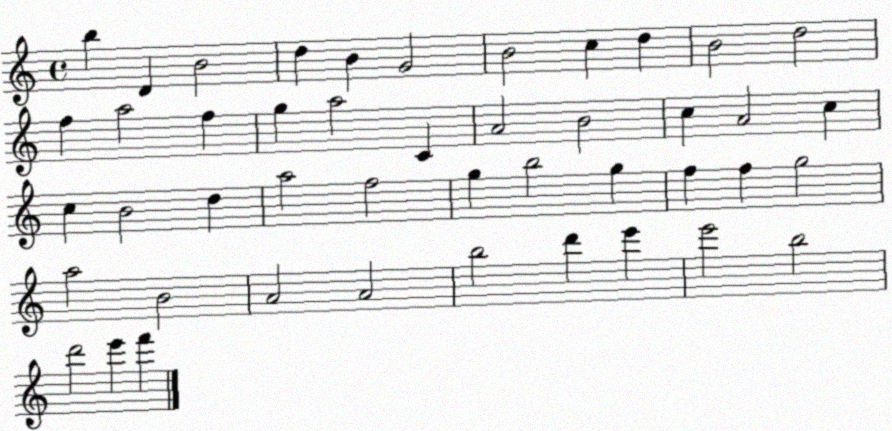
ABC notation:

X:1
T:
M:C
L:1/8
K:C
b2 D2 B4 | d2 B2 G4 | B4 c2 d2 | B4 d4 |
f2 a4 f2 | g2 a4 C2 | A4 B4 | c2 A4 c2 |
c2 B4 d2 | a4 f4 | g2 b4 g2 | f2 f2 g4 |
a4 B4 | A4 A4 | b4 d'2 e'2 | e'4 b4 |
d'4 e'2 f'2 |]